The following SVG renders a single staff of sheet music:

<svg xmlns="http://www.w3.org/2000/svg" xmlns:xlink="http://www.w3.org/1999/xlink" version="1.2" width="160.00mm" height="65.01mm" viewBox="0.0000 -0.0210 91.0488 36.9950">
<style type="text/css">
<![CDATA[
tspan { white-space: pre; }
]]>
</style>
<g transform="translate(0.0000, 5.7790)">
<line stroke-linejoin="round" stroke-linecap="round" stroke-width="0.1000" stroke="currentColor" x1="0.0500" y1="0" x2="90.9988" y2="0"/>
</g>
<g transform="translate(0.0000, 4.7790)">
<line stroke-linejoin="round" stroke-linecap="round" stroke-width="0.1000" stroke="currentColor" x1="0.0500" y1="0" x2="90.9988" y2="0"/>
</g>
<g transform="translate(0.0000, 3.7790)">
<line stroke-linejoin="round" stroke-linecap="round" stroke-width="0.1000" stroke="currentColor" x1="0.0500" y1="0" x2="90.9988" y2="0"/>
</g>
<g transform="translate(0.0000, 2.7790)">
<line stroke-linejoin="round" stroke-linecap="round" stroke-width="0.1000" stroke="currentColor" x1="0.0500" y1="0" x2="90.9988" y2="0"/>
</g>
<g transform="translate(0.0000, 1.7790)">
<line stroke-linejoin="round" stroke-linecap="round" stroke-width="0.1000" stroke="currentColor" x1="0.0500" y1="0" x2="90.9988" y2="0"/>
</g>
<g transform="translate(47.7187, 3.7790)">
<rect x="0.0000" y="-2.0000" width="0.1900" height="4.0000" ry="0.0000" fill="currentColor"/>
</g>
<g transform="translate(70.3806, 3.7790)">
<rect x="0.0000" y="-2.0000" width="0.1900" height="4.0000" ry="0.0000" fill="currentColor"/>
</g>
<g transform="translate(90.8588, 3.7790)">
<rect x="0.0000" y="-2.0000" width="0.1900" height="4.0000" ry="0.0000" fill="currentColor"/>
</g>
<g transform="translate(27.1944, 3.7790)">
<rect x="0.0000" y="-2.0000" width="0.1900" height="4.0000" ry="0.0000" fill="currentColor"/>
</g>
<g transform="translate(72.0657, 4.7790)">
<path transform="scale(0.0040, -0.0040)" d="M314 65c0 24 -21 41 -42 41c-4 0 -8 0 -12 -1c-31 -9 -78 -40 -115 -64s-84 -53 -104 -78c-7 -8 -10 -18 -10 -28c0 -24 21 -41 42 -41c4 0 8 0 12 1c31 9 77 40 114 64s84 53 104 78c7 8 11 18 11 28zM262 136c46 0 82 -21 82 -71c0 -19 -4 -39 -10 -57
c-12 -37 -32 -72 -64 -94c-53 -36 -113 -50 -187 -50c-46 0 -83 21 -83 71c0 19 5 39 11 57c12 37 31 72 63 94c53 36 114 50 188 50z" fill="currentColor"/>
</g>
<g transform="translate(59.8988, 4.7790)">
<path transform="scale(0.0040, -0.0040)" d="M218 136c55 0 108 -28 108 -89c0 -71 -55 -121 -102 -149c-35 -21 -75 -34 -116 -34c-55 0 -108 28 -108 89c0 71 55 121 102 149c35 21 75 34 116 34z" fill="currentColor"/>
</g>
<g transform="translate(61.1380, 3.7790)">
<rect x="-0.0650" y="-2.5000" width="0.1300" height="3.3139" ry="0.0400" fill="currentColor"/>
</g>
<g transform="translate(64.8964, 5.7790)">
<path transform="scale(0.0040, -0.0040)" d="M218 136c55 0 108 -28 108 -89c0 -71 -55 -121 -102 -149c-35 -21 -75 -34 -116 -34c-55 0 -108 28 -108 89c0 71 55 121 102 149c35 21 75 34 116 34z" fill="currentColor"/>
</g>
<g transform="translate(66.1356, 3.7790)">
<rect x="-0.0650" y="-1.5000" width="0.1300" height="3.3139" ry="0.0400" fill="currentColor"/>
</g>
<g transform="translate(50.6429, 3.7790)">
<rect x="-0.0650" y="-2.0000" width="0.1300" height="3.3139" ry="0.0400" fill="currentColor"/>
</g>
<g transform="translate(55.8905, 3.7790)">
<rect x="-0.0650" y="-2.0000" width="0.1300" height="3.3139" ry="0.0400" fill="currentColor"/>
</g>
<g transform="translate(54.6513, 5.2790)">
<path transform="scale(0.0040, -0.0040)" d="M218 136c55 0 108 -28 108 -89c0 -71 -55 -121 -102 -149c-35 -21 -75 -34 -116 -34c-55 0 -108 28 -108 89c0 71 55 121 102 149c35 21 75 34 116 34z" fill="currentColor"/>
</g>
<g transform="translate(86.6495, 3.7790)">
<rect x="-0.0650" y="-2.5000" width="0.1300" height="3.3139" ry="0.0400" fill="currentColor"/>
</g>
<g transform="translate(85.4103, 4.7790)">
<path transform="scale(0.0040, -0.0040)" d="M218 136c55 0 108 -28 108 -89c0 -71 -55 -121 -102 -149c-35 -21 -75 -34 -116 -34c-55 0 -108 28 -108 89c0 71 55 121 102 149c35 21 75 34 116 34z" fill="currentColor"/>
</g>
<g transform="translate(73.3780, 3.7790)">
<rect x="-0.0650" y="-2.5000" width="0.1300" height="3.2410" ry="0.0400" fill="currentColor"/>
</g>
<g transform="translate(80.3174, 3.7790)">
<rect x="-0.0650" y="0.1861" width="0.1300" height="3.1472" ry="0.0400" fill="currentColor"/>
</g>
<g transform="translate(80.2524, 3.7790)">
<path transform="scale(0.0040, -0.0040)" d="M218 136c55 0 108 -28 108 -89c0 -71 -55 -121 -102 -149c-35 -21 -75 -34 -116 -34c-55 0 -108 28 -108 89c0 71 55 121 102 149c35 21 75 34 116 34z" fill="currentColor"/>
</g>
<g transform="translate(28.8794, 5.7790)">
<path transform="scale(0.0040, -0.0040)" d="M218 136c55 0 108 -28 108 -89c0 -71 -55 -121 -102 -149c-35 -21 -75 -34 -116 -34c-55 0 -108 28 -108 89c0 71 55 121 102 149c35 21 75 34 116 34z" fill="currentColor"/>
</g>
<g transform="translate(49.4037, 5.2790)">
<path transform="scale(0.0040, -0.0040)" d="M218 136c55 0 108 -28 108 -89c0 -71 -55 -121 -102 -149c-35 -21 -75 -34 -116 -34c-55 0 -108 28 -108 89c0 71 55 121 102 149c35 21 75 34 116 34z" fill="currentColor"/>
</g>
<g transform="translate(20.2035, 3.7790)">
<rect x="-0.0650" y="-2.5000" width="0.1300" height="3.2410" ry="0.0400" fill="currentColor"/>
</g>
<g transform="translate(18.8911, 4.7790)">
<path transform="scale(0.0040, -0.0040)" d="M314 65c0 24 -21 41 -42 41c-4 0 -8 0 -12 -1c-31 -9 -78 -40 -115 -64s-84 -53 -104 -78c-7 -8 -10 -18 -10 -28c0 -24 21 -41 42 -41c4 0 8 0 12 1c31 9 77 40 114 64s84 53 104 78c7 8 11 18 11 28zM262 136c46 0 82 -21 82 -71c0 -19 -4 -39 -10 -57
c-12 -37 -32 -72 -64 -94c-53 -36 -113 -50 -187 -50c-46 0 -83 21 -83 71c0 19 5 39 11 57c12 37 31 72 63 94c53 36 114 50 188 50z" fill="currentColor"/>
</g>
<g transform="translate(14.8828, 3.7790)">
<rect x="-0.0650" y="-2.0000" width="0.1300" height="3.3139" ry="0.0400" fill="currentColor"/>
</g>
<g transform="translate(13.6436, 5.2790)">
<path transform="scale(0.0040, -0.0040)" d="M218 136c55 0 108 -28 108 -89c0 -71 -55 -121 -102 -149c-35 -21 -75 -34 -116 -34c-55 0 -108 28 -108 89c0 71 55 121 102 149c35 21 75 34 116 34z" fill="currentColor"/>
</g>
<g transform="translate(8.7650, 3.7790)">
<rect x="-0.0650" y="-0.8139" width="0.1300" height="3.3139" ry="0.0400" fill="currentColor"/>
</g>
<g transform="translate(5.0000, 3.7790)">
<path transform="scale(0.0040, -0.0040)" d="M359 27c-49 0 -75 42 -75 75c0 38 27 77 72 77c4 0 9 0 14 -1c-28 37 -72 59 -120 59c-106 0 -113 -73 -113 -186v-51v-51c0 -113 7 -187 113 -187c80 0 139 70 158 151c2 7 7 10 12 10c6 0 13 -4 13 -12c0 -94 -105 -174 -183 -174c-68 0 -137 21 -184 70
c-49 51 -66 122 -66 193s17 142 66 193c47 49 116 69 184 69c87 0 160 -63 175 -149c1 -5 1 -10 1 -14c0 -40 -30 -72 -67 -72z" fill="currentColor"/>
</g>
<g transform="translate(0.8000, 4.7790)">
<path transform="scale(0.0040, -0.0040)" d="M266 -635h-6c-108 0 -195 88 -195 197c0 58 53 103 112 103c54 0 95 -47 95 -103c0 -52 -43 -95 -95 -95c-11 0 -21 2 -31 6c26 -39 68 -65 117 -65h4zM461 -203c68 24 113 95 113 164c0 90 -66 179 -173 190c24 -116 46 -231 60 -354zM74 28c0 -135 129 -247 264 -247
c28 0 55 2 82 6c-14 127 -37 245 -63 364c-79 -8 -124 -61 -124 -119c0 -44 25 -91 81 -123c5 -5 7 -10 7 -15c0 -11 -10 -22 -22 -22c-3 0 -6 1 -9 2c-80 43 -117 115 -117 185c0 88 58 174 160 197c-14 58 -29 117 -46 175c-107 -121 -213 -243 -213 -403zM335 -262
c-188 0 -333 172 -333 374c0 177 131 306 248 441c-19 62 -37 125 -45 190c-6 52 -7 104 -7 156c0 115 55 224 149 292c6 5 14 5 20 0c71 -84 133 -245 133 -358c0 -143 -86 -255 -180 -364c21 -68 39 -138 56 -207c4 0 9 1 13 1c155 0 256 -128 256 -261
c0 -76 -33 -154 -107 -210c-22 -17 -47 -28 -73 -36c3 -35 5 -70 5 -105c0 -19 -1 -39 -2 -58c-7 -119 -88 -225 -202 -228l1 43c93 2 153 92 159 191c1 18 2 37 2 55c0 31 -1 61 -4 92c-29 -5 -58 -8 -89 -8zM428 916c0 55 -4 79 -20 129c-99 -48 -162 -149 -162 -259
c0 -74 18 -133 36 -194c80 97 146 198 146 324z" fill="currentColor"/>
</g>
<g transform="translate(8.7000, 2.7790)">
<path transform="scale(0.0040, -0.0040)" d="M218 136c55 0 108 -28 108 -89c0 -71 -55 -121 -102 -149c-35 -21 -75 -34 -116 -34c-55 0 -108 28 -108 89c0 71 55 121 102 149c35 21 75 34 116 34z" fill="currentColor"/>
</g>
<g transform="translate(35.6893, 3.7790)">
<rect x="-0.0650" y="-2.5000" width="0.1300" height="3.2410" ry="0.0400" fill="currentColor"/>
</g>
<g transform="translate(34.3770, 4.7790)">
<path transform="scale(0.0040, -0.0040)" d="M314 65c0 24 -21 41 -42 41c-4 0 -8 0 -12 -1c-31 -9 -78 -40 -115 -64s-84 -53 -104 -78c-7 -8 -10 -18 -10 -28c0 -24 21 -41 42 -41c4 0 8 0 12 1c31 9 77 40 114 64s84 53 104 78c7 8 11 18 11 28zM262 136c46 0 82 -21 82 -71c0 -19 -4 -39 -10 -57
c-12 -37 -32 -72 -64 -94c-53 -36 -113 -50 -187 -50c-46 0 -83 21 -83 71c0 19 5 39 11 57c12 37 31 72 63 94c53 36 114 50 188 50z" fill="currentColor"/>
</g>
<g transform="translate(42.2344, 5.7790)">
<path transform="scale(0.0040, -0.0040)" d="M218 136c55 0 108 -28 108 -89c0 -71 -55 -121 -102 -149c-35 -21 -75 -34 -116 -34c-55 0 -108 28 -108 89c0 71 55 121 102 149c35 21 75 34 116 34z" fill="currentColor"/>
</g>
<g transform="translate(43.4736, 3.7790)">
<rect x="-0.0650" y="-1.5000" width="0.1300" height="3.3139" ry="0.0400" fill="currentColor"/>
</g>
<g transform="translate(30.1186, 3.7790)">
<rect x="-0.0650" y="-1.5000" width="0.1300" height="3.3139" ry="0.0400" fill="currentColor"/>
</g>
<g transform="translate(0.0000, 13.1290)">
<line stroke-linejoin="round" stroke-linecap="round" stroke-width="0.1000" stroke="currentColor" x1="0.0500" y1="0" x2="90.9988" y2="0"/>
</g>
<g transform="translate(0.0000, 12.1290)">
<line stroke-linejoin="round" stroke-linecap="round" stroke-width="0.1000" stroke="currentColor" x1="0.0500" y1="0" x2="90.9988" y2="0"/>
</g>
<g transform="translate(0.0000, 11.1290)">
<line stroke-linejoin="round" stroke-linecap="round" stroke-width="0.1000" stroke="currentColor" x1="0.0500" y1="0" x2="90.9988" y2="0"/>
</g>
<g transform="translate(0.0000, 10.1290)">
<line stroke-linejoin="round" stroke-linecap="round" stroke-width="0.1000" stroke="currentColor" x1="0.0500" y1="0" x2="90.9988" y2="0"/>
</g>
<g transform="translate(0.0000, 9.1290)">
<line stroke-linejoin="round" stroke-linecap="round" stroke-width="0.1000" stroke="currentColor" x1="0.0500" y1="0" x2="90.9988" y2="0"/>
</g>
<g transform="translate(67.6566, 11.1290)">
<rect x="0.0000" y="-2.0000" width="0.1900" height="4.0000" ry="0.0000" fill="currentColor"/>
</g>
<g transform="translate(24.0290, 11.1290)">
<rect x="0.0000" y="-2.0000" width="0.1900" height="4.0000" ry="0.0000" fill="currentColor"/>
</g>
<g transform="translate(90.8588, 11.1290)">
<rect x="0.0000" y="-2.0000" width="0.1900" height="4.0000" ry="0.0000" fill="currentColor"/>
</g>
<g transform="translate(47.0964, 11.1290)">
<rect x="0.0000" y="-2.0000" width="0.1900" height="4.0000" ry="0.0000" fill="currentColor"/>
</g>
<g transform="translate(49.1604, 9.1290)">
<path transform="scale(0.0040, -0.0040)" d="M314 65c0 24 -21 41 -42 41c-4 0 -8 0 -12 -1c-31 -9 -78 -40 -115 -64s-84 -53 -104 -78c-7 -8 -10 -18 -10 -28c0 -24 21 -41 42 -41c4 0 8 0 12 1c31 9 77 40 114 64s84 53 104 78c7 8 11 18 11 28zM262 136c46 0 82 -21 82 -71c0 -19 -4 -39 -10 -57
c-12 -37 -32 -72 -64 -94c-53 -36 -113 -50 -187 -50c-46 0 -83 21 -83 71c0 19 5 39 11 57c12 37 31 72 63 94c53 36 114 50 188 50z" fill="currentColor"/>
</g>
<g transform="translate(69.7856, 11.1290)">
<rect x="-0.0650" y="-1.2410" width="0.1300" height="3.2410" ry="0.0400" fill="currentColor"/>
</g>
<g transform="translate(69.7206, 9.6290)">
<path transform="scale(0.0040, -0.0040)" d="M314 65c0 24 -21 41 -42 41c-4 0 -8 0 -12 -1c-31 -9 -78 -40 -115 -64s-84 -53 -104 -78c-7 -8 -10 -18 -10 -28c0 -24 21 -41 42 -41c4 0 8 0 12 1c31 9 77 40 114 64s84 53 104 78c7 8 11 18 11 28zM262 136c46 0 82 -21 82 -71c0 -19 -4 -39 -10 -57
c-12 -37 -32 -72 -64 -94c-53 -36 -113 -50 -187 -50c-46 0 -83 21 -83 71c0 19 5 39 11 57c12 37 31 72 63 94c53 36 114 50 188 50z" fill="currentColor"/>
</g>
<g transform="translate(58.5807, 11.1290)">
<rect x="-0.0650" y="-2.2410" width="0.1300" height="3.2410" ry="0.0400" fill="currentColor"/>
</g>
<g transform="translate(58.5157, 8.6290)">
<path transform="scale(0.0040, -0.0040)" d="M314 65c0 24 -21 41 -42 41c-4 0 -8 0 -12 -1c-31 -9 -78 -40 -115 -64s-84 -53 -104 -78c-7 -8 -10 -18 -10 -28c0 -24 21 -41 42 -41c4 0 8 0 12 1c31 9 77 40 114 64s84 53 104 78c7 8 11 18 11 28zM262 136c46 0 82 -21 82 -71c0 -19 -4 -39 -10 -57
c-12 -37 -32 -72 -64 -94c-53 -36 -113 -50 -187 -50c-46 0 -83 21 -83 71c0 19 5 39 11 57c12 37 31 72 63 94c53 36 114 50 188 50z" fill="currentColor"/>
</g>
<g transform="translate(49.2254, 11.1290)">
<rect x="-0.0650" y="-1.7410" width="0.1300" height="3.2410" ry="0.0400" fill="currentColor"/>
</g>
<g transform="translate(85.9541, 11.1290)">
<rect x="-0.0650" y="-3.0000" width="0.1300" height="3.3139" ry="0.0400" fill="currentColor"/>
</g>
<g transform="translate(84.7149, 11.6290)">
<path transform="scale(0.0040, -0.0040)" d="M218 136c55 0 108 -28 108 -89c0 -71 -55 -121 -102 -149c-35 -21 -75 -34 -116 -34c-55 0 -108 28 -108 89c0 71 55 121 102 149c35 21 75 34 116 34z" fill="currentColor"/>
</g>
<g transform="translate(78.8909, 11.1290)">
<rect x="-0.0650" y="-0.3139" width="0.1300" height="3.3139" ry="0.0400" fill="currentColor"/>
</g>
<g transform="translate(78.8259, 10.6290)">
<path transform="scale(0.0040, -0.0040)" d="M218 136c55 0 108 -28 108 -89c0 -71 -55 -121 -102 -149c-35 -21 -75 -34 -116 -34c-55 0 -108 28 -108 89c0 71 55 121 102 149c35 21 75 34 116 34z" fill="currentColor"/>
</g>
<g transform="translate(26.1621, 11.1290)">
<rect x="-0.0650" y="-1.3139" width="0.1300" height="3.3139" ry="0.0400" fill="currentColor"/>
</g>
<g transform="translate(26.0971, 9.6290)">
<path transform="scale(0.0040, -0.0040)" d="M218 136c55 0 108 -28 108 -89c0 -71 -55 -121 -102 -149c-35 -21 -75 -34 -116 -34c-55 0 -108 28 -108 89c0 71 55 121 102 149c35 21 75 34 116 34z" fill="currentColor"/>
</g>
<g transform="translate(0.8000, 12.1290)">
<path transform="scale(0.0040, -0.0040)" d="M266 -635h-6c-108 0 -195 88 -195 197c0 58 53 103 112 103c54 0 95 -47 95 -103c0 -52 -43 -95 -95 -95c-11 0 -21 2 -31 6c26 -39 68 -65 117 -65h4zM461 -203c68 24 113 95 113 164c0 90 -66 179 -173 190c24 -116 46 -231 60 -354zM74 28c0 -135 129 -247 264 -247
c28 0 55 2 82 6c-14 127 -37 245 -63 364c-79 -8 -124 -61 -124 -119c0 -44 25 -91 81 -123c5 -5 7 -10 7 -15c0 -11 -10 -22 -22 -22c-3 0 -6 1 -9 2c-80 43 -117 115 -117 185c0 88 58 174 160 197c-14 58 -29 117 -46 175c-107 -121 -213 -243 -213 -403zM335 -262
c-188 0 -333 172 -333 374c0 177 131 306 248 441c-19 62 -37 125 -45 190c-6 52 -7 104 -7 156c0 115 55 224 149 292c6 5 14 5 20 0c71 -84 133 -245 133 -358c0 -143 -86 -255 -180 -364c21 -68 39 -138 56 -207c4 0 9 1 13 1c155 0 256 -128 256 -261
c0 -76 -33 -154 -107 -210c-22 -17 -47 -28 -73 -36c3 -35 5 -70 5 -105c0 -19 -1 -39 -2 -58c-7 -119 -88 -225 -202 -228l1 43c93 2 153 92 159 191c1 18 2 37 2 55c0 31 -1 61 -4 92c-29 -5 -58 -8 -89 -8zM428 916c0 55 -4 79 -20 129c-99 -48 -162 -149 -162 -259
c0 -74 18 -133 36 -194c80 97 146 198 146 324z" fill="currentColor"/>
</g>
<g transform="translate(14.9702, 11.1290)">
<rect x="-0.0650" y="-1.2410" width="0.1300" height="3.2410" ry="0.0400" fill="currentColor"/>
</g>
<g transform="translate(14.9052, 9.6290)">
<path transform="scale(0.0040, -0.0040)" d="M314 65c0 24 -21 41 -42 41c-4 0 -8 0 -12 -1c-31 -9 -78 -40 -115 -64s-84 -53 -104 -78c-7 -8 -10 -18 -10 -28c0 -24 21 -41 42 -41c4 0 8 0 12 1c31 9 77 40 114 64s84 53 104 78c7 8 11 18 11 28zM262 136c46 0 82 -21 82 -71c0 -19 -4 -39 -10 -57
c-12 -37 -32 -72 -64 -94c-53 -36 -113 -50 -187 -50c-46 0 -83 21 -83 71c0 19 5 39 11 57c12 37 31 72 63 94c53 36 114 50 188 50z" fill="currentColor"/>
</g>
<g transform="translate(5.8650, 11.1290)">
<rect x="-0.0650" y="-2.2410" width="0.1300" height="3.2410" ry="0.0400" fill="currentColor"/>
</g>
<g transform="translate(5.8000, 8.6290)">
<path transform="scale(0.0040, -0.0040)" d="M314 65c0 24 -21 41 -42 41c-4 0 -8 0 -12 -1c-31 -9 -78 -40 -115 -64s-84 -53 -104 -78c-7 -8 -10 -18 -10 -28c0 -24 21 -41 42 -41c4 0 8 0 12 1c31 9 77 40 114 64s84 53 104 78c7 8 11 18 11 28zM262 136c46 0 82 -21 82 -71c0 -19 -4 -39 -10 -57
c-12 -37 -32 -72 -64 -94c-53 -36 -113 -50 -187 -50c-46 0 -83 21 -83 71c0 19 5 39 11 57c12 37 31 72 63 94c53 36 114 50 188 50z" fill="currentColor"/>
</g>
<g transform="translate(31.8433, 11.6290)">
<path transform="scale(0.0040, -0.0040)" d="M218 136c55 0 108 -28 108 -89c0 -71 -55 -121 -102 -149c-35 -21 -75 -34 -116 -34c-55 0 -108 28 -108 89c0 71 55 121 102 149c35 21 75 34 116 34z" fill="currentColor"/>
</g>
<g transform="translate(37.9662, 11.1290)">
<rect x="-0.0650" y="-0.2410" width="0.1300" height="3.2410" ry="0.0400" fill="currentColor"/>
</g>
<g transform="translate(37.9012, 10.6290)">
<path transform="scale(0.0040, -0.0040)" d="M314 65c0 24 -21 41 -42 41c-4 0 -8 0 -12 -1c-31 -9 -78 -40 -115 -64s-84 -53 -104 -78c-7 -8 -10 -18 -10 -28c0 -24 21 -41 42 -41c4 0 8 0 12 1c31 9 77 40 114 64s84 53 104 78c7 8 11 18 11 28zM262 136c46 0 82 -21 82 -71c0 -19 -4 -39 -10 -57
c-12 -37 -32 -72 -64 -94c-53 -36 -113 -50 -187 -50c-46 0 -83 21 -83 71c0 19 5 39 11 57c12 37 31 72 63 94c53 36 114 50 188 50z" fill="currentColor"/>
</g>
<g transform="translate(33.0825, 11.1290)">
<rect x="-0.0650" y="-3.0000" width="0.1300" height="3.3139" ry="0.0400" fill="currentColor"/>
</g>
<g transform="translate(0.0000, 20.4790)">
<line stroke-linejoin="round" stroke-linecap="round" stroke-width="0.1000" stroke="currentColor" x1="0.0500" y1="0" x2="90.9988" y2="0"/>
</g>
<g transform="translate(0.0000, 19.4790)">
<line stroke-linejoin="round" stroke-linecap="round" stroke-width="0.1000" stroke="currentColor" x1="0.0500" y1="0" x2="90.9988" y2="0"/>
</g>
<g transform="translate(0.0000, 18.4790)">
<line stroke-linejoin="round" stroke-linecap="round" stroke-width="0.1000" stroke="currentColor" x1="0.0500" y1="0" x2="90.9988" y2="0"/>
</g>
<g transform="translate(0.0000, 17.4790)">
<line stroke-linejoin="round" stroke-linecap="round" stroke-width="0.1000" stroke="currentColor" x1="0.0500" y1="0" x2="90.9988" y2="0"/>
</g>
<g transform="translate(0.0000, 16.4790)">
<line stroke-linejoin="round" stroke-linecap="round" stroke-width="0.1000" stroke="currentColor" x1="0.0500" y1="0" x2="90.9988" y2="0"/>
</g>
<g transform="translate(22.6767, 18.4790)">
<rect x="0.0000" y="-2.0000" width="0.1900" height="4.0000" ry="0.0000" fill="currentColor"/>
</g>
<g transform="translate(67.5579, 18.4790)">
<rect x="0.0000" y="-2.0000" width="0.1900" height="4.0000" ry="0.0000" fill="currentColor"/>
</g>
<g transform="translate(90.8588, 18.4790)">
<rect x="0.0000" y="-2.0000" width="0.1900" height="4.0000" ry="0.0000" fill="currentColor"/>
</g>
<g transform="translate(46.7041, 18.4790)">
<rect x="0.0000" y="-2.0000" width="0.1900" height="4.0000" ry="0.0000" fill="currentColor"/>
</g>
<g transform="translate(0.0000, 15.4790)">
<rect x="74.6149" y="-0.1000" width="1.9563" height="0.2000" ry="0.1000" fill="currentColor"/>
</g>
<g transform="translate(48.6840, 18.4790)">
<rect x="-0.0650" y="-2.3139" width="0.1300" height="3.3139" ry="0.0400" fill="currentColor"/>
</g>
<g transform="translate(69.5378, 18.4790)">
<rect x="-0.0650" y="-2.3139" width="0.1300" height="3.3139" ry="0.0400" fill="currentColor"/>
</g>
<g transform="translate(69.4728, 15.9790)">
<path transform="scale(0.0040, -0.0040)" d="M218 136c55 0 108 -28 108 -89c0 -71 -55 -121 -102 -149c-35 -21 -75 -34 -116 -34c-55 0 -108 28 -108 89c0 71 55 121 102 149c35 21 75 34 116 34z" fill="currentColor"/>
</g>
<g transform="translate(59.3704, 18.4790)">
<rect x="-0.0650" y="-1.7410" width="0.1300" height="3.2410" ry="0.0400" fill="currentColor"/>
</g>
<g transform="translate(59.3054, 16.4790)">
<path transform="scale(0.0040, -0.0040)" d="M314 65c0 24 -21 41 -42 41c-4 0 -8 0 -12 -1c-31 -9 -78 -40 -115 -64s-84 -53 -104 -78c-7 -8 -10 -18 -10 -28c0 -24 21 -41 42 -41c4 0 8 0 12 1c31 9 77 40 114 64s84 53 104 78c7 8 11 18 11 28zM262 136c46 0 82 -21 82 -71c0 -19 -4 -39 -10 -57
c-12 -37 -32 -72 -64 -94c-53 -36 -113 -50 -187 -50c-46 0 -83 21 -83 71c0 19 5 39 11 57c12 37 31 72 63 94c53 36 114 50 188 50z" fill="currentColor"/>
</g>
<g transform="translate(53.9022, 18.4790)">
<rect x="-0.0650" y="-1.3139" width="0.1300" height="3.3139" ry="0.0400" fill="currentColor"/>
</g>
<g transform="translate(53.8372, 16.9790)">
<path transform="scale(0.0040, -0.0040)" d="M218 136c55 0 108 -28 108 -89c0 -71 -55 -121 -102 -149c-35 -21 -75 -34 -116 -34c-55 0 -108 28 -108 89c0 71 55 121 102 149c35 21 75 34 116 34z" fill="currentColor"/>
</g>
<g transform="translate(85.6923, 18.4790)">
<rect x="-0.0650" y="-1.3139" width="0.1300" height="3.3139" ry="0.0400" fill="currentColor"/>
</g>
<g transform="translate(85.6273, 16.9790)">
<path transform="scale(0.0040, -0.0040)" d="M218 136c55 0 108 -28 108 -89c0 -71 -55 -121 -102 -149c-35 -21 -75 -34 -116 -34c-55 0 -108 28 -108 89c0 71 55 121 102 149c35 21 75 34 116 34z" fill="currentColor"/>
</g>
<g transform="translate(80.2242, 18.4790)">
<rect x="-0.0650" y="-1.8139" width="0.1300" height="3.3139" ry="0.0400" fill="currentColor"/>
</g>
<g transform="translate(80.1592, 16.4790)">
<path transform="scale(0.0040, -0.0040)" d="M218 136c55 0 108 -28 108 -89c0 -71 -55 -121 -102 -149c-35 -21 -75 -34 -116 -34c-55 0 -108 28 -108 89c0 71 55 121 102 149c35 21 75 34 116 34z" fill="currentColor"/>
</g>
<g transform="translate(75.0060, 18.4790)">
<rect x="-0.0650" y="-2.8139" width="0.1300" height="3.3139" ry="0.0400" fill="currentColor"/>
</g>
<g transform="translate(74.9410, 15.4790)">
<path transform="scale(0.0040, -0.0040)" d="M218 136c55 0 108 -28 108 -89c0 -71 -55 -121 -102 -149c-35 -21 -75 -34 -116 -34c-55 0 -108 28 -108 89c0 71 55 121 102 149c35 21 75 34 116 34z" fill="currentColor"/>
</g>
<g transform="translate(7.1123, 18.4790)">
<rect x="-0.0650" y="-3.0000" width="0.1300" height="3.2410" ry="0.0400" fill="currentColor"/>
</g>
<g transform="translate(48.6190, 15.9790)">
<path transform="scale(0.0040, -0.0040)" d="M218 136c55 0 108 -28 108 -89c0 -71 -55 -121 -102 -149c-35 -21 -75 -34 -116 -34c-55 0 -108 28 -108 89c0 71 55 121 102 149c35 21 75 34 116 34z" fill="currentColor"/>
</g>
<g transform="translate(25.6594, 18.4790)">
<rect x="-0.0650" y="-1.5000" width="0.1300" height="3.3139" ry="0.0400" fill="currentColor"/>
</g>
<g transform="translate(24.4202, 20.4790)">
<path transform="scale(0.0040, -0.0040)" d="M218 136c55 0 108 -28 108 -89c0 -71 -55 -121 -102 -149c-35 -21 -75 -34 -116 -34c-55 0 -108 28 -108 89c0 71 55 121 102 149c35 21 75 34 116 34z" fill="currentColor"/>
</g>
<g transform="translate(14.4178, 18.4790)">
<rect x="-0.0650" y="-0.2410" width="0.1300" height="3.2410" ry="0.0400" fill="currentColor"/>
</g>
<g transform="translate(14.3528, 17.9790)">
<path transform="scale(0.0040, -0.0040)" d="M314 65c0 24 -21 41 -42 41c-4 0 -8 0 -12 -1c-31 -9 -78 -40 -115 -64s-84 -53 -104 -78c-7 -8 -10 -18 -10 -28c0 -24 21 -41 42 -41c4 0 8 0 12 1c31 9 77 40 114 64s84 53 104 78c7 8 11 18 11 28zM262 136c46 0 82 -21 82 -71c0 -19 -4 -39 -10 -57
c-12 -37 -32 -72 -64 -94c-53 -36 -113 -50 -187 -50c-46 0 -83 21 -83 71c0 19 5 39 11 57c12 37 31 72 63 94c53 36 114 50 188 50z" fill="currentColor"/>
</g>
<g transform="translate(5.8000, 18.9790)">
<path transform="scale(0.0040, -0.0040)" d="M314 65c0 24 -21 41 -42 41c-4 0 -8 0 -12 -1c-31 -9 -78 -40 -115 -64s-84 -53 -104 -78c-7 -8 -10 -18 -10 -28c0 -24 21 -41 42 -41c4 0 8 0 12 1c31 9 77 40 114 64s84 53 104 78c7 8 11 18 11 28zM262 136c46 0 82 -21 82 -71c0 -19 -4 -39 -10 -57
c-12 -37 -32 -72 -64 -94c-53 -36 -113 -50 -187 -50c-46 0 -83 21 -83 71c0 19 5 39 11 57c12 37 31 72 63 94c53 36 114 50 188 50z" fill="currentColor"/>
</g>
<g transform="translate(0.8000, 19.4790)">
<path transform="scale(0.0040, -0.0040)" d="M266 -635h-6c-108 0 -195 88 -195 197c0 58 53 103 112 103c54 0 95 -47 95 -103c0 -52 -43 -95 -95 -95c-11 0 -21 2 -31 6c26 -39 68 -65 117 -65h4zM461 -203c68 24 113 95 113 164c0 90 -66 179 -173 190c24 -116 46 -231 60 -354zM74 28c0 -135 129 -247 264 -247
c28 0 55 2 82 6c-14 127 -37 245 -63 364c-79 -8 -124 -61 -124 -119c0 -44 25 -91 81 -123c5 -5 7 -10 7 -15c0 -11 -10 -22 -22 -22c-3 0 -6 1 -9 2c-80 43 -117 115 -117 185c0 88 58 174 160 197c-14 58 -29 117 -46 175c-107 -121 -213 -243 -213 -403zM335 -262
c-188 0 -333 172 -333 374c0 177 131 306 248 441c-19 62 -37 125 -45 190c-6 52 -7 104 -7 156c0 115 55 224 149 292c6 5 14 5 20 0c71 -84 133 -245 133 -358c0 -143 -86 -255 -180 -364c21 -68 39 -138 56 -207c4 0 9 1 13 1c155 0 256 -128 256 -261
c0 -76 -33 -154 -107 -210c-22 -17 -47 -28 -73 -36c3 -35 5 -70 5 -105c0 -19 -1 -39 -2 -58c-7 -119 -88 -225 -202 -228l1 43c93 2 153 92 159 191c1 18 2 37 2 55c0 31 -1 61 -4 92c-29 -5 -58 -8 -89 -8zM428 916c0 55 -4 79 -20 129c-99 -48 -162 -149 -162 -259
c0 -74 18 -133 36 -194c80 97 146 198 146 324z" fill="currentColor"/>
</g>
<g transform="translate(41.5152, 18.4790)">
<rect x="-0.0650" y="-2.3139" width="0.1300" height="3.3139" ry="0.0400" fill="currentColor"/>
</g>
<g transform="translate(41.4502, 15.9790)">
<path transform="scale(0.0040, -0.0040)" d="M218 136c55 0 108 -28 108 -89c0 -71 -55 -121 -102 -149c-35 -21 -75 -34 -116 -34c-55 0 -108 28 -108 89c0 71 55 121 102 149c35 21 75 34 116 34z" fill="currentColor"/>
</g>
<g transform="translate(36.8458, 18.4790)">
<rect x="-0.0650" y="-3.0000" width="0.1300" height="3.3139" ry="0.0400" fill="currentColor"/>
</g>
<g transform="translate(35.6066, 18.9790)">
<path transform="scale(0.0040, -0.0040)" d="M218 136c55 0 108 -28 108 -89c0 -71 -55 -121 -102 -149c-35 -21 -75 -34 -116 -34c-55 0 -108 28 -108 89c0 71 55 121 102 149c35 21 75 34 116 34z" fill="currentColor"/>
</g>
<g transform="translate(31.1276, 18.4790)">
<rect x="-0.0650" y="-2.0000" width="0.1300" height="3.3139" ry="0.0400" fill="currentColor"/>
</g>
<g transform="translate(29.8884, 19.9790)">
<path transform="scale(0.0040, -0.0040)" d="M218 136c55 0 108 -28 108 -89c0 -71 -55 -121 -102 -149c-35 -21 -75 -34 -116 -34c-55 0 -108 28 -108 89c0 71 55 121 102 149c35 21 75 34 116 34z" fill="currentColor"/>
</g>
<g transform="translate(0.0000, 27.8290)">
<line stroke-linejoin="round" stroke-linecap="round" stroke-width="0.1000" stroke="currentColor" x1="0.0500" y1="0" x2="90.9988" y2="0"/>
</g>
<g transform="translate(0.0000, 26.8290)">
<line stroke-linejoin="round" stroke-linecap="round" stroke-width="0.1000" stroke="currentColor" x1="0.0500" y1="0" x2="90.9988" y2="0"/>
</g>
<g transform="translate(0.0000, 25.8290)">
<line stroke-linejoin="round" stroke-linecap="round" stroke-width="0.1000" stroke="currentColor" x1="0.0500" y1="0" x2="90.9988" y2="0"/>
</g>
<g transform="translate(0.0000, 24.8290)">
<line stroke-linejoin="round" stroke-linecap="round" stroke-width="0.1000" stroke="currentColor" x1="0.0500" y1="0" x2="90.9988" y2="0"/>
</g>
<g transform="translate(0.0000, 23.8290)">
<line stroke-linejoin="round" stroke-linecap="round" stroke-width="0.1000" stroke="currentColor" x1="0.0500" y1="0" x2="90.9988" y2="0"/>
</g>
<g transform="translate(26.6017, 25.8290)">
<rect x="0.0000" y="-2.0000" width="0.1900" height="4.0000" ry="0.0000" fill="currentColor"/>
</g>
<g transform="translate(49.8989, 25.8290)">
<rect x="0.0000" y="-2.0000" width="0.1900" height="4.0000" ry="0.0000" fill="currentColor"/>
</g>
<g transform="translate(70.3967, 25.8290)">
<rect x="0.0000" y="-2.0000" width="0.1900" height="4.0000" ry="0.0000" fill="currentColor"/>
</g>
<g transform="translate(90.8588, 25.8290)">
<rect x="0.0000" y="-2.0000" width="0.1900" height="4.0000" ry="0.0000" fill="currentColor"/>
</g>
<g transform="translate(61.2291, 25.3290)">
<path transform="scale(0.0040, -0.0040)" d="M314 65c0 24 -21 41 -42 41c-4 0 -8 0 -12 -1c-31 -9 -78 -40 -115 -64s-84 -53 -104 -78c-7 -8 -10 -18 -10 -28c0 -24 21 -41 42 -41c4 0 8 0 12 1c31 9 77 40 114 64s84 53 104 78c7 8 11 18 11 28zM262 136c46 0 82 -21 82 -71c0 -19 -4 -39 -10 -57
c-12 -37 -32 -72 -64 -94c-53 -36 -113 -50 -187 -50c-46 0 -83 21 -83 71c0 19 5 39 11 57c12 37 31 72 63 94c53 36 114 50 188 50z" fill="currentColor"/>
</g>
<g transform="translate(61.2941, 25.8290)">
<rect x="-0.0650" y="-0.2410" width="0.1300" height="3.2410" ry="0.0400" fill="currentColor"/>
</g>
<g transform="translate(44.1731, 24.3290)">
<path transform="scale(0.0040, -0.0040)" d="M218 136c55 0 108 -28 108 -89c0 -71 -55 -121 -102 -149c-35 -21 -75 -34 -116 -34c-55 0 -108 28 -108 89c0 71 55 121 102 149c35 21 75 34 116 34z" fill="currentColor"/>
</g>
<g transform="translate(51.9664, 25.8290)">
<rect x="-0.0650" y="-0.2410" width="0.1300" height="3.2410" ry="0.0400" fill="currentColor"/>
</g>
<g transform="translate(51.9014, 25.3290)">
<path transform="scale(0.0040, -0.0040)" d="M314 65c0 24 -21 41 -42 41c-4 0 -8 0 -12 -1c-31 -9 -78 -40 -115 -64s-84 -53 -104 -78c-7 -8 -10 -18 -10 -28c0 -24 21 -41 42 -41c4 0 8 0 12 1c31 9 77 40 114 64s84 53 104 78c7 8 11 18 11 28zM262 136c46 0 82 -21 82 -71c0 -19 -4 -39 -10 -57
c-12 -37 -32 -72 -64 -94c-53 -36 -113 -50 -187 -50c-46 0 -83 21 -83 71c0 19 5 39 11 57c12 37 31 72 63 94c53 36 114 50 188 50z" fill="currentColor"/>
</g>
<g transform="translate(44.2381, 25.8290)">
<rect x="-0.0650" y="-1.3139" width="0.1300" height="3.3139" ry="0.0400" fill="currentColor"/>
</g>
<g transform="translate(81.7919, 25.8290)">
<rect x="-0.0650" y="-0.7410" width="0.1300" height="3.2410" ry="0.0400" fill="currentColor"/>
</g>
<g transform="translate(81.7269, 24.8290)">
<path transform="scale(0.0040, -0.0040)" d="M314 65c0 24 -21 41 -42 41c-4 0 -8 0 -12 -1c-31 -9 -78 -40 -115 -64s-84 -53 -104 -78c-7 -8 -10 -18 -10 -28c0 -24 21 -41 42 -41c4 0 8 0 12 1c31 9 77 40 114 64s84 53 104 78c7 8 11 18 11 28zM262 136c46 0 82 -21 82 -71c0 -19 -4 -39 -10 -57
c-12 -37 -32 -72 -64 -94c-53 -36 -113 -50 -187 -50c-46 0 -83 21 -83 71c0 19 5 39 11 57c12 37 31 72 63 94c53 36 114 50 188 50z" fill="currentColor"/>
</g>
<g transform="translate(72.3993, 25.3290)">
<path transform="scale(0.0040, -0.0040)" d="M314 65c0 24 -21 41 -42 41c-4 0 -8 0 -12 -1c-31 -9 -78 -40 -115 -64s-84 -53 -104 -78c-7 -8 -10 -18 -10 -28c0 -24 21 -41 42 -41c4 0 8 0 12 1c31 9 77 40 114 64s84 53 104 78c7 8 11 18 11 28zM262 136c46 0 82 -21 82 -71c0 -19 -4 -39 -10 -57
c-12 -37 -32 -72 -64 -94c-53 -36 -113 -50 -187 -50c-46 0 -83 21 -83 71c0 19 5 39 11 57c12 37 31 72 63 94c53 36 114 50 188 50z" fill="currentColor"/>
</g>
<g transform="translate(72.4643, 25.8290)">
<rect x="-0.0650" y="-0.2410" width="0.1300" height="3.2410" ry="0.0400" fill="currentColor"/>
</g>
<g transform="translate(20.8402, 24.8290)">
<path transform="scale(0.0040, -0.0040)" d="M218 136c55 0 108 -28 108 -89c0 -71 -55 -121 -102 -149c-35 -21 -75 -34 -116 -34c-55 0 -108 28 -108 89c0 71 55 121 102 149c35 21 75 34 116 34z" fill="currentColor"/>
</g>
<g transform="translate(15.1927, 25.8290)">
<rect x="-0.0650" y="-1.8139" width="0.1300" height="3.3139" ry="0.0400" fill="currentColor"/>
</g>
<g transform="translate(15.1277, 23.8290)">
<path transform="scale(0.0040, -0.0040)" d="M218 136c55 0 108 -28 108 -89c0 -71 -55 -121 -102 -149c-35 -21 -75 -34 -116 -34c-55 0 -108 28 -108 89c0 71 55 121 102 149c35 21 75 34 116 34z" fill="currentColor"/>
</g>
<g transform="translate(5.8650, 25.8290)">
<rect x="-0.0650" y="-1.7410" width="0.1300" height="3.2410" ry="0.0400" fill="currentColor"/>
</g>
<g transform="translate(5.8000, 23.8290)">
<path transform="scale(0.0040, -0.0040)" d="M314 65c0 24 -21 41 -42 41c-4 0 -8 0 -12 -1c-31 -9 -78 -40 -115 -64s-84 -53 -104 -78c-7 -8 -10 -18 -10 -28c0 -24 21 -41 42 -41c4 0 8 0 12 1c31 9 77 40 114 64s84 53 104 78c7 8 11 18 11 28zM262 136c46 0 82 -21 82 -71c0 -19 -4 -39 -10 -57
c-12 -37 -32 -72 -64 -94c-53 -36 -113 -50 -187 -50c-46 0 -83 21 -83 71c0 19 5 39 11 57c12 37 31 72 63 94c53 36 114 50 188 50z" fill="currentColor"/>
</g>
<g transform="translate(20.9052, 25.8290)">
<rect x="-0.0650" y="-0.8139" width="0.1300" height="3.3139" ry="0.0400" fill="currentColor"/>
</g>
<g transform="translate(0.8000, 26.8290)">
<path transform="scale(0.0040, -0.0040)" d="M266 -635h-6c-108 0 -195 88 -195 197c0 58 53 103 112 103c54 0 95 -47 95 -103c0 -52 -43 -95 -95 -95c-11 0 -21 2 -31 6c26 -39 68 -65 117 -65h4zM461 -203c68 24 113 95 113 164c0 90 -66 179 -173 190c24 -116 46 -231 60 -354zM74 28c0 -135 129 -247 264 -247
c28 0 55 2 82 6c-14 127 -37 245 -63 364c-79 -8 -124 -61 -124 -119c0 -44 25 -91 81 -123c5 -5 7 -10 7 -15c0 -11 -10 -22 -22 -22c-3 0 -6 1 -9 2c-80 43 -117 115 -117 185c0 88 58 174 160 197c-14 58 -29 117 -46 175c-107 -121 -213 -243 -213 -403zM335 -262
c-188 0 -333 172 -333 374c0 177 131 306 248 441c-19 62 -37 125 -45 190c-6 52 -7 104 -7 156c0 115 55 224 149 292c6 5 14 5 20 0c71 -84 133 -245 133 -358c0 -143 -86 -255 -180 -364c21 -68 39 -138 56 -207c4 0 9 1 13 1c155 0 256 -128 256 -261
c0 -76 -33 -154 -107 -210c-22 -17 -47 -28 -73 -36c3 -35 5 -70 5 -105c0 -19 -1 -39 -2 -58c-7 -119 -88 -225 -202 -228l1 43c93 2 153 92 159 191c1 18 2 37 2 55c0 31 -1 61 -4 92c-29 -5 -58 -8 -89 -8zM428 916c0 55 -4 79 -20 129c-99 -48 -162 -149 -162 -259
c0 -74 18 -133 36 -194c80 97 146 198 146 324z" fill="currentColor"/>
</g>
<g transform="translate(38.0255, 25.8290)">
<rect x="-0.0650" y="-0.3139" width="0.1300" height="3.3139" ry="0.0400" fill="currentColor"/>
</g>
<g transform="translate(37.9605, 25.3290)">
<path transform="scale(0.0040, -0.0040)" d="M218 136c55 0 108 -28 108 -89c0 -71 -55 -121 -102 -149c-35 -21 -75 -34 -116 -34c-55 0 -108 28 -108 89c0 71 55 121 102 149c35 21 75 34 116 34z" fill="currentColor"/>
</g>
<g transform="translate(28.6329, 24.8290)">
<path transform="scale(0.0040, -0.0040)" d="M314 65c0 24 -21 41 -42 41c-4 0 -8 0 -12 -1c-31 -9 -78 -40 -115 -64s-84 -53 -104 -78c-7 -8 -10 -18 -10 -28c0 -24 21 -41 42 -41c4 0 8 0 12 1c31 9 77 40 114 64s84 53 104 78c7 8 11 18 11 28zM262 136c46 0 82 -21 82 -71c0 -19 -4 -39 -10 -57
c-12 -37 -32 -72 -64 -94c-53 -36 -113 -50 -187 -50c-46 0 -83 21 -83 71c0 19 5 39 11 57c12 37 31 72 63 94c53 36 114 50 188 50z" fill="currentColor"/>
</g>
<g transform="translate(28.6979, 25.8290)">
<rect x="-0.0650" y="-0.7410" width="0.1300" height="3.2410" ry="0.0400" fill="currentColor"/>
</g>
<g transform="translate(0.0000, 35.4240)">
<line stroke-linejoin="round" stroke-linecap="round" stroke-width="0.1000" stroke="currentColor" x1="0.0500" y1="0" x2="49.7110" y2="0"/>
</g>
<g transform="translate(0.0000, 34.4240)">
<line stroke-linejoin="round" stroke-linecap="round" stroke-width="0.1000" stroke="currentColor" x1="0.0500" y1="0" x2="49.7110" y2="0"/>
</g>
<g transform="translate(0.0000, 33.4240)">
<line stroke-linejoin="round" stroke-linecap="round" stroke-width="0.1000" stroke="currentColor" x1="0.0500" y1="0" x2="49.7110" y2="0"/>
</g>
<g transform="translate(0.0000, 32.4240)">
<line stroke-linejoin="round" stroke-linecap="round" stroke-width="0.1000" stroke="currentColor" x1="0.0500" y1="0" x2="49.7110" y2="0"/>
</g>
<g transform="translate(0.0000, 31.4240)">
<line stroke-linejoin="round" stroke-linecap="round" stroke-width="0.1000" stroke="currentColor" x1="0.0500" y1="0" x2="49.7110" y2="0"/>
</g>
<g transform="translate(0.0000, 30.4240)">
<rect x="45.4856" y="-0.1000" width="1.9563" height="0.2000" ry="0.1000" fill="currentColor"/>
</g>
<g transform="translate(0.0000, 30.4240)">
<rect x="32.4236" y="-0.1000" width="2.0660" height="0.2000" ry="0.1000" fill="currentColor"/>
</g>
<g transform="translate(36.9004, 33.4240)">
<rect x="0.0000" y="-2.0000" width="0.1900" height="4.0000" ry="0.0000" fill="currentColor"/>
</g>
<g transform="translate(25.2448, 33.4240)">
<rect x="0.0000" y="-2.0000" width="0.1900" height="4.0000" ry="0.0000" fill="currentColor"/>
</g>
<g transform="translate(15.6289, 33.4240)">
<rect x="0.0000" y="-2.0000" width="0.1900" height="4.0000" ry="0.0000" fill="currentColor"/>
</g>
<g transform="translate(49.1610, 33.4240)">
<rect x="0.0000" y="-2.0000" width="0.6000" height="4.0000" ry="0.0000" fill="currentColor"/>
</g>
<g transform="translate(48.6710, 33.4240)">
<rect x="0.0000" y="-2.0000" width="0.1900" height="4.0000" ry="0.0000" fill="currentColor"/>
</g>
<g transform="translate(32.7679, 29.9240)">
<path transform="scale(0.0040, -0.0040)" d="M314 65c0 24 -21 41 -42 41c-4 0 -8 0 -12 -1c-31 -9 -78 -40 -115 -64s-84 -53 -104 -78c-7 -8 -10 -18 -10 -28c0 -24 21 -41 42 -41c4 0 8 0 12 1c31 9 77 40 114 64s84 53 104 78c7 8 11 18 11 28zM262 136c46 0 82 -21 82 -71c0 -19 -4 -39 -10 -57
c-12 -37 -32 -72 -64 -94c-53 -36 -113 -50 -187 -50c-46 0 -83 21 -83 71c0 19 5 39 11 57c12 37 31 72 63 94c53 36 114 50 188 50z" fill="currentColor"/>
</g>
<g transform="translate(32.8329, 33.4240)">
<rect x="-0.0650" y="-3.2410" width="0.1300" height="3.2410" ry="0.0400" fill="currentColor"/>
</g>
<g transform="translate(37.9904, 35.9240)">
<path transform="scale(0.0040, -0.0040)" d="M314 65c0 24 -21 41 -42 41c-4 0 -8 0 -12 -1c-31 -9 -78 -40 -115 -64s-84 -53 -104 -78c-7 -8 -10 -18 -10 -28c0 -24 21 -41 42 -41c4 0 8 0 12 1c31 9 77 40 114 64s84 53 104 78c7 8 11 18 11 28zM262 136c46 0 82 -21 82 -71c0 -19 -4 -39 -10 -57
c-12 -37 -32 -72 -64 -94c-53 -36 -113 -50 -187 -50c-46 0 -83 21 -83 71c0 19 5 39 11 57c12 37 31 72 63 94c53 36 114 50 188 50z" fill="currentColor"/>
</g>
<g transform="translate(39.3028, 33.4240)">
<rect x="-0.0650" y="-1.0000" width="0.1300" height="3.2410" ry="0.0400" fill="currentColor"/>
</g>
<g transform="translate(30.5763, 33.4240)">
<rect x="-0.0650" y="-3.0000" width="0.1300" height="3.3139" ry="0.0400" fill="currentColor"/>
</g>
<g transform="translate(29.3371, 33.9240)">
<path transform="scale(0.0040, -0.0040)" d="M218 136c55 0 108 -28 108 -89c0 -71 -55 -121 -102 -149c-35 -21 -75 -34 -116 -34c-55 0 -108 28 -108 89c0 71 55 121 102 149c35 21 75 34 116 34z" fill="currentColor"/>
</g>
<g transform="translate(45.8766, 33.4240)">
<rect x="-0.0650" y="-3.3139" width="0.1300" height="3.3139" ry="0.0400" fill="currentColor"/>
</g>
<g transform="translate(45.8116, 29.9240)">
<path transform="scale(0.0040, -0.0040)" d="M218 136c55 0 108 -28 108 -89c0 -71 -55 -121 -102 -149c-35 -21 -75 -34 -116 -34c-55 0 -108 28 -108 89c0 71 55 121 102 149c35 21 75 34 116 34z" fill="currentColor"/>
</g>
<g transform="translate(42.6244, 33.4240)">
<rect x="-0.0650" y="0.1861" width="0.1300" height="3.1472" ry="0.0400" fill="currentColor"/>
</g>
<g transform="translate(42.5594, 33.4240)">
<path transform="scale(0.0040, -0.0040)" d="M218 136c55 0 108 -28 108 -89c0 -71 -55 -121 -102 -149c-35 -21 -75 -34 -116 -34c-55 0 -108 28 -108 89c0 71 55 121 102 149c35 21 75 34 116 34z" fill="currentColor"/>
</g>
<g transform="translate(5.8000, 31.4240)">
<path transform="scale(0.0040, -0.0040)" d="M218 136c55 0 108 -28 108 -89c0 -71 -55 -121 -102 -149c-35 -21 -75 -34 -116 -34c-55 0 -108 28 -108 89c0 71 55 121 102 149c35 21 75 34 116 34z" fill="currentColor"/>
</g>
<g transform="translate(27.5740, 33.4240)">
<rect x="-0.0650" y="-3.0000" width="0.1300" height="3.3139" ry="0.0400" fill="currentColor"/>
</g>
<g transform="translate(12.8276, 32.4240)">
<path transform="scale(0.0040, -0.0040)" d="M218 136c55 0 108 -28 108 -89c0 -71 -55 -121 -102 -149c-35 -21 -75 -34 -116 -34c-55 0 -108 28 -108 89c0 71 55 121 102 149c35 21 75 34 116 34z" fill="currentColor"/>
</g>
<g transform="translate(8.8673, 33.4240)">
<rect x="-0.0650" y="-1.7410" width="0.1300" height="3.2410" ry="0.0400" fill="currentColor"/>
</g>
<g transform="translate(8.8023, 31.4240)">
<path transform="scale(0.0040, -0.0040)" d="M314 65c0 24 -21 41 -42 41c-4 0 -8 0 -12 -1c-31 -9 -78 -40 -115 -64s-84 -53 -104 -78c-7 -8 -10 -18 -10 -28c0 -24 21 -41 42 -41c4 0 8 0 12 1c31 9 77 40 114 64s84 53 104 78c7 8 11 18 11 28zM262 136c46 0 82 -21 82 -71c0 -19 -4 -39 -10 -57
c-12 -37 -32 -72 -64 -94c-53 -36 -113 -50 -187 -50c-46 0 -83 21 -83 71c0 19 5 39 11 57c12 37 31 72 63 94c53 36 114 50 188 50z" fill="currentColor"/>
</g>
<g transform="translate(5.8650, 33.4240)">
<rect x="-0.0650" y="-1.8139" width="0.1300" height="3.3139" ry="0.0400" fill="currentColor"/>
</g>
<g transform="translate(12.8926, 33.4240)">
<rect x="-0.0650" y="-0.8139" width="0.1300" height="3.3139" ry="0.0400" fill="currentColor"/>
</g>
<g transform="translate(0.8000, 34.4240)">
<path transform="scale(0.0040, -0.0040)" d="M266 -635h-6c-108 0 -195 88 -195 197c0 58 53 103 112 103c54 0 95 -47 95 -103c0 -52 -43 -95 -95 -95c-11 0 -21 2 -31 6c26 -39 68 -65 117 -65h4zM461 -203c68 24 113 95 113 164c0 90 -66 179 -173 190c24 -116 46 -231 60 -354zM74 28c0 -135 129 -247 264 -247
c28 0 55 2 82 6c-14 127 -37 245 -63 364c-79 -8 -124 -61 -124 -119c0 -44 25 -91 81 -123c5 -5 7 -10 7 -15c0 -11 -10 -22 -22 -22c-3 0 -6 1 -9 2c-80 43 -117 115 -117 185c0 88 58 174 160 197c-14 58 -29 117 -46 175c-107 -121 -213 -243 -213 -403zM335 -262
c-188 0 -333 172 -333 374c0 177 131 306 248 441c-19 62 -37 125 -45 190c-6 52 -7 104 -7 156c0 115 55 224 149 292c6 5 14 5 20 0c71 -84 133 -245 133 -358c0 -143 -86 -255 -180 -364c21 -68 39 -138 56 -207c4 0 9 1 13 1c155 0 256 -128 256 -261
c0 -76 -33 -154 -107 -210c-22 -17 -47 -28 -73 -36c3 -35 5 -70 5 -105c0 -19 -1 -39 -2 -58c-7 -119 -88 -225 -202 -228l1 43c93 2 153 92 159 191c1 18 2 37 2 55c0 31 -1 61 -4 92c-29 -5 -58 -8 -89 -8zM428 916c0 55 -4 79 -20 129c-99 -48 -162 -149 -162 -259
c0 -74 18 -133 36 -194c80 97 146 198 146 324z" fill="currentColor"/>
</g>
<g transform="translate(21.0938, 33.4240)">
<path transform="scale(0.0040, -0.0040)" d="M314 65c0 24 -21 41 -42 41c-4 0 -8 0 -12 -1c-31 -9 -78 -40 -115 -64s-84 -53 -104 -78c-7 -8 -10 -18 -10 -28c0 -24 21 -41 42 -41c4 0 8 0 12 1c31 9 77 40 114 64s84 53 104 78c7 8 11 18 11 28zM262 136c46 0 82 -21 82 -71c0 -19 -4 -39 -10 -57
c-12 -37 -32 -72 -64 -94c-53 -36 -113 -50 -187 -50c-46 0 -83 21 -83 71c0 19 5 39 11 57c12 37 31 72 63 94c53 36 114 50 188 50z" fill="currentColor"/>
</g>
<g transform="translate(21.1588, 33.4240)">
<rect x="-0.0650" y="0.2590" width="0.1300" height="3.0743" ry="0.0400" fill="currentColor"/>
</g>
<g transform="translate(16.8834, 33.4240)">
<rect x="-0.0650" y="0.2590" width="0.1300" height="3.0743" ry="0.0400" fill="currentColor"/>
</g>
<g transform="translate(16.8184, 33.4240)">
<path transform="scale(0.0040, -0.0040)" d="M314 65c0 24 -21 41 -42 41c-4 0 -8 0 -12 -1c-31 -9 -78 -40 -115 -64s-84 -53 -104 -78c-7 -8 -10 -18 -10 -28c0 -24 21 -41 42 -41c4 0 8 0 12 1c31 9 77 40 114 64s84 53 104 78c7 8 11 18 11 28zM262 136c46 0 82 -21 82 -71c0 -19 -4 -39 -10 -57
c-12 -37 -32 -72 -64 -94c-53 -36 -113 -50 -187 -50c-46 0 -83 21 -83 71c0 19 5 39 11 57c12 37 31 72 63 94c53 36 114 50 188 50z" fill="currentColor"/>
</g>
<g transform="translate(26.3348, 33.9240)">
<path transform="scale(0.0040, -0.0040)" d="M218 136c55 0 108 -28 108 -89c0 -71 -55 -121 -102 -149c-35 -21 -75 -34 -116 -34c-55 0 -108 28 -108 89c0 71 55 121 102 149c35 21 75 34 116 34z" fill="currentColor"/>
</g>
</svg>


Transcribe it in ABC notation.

X:1
T:
M:C
L:1/8
K:C
d2 F2 G4 | E2 G4 E2 | F2 F2 G2 E2 | G4 B2 G2 |
g4 e4 | e2 A2 c4 | f4 g4 | e4 c2 A2 |
A4 c4 | E2 F2 A2 g2 | g2 e2 f4 | g2 a2 f2 e2 |
f4 f2 d2 | d4 c2 e2 | c4 c4 | c4 d4 |
f2 f4 d2 | B4 B4 | A2 A2 b4 | D4 B2 b2 |]